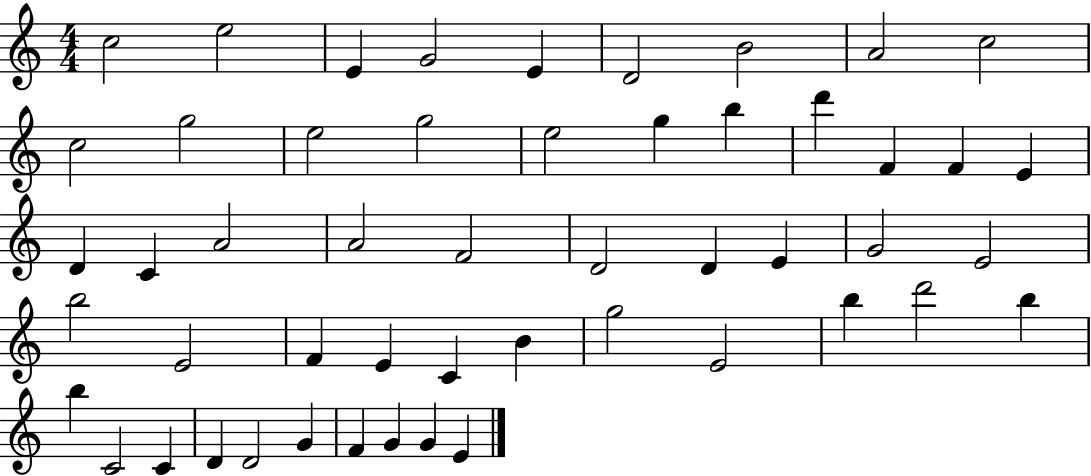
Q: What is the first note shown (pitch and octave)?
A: C5